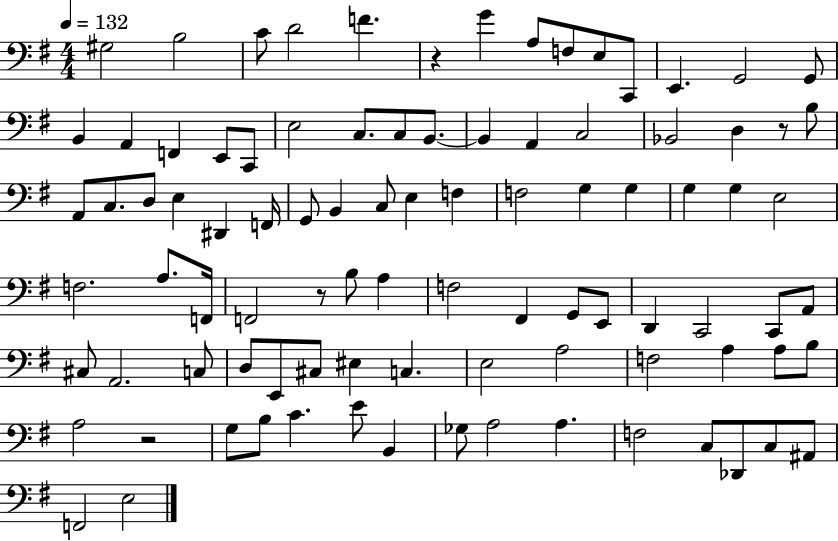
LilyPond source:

{
  \clef bass
  \numericTimeSignature
  \time 4/4
  \key g \major
  \tempo 4 = 132
  gis2 b2 | c'8 d'2 f'4. | r4 g'4 a8 f8 e8 c,8 | e,4. g,2 g,8 | \break b,4 a,4 f,4 e,8 c,8 | e2 c8. c8 b,8.~ | b,4 a,4 c2 | bes,2 d4 r8 b8 | \break a,8 c8. d8 e4 dis,4 f,16 | g,8 b,4 c8 e4 f4 | f2 g4 g4 | g4 g4 e2 | \break f2. a8. f,16 | f,2 r8 b8 a4 | f2 fis,4 g,8 e,8 | d,4 c,2 c,8 a,8 | \break cis8 a,2. c8 | d8 e,8 cis8 eis4 c4. | e2 a2 | f2 a4 a8 b8 | \break a2 r2 | g8 b8 c'4. e'8 b,4 | ges8 a2 a4. | f2 c8 des,8 c8 ais,8 | \break f,2 e2 | \bar "|."
}